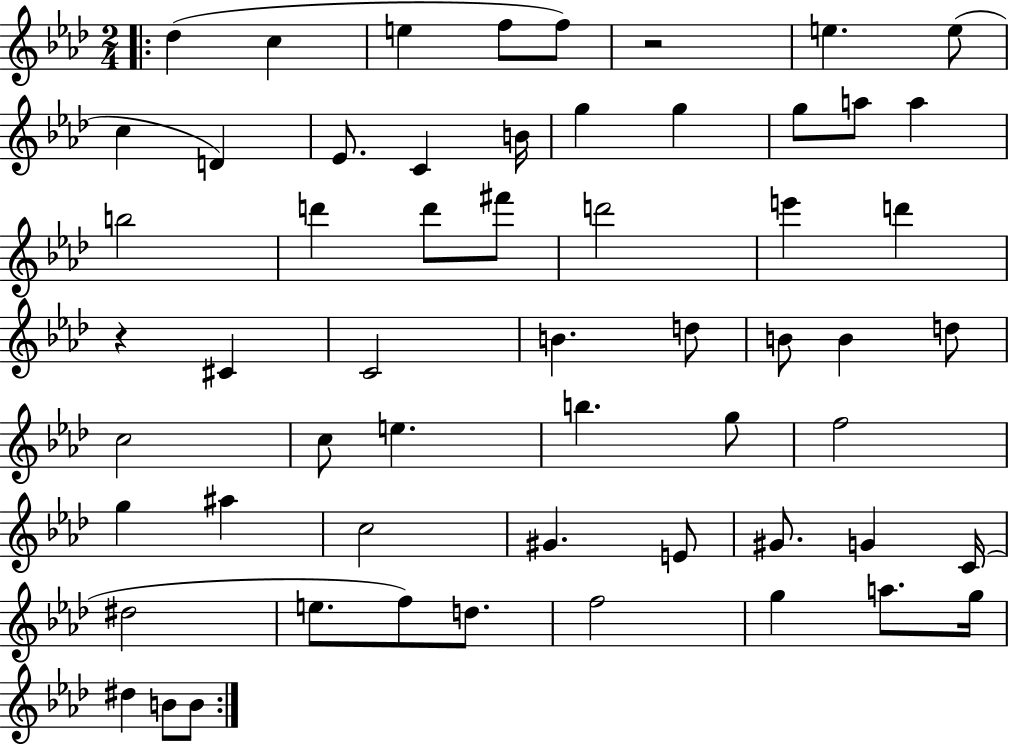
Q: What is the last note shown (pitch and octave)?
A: B4